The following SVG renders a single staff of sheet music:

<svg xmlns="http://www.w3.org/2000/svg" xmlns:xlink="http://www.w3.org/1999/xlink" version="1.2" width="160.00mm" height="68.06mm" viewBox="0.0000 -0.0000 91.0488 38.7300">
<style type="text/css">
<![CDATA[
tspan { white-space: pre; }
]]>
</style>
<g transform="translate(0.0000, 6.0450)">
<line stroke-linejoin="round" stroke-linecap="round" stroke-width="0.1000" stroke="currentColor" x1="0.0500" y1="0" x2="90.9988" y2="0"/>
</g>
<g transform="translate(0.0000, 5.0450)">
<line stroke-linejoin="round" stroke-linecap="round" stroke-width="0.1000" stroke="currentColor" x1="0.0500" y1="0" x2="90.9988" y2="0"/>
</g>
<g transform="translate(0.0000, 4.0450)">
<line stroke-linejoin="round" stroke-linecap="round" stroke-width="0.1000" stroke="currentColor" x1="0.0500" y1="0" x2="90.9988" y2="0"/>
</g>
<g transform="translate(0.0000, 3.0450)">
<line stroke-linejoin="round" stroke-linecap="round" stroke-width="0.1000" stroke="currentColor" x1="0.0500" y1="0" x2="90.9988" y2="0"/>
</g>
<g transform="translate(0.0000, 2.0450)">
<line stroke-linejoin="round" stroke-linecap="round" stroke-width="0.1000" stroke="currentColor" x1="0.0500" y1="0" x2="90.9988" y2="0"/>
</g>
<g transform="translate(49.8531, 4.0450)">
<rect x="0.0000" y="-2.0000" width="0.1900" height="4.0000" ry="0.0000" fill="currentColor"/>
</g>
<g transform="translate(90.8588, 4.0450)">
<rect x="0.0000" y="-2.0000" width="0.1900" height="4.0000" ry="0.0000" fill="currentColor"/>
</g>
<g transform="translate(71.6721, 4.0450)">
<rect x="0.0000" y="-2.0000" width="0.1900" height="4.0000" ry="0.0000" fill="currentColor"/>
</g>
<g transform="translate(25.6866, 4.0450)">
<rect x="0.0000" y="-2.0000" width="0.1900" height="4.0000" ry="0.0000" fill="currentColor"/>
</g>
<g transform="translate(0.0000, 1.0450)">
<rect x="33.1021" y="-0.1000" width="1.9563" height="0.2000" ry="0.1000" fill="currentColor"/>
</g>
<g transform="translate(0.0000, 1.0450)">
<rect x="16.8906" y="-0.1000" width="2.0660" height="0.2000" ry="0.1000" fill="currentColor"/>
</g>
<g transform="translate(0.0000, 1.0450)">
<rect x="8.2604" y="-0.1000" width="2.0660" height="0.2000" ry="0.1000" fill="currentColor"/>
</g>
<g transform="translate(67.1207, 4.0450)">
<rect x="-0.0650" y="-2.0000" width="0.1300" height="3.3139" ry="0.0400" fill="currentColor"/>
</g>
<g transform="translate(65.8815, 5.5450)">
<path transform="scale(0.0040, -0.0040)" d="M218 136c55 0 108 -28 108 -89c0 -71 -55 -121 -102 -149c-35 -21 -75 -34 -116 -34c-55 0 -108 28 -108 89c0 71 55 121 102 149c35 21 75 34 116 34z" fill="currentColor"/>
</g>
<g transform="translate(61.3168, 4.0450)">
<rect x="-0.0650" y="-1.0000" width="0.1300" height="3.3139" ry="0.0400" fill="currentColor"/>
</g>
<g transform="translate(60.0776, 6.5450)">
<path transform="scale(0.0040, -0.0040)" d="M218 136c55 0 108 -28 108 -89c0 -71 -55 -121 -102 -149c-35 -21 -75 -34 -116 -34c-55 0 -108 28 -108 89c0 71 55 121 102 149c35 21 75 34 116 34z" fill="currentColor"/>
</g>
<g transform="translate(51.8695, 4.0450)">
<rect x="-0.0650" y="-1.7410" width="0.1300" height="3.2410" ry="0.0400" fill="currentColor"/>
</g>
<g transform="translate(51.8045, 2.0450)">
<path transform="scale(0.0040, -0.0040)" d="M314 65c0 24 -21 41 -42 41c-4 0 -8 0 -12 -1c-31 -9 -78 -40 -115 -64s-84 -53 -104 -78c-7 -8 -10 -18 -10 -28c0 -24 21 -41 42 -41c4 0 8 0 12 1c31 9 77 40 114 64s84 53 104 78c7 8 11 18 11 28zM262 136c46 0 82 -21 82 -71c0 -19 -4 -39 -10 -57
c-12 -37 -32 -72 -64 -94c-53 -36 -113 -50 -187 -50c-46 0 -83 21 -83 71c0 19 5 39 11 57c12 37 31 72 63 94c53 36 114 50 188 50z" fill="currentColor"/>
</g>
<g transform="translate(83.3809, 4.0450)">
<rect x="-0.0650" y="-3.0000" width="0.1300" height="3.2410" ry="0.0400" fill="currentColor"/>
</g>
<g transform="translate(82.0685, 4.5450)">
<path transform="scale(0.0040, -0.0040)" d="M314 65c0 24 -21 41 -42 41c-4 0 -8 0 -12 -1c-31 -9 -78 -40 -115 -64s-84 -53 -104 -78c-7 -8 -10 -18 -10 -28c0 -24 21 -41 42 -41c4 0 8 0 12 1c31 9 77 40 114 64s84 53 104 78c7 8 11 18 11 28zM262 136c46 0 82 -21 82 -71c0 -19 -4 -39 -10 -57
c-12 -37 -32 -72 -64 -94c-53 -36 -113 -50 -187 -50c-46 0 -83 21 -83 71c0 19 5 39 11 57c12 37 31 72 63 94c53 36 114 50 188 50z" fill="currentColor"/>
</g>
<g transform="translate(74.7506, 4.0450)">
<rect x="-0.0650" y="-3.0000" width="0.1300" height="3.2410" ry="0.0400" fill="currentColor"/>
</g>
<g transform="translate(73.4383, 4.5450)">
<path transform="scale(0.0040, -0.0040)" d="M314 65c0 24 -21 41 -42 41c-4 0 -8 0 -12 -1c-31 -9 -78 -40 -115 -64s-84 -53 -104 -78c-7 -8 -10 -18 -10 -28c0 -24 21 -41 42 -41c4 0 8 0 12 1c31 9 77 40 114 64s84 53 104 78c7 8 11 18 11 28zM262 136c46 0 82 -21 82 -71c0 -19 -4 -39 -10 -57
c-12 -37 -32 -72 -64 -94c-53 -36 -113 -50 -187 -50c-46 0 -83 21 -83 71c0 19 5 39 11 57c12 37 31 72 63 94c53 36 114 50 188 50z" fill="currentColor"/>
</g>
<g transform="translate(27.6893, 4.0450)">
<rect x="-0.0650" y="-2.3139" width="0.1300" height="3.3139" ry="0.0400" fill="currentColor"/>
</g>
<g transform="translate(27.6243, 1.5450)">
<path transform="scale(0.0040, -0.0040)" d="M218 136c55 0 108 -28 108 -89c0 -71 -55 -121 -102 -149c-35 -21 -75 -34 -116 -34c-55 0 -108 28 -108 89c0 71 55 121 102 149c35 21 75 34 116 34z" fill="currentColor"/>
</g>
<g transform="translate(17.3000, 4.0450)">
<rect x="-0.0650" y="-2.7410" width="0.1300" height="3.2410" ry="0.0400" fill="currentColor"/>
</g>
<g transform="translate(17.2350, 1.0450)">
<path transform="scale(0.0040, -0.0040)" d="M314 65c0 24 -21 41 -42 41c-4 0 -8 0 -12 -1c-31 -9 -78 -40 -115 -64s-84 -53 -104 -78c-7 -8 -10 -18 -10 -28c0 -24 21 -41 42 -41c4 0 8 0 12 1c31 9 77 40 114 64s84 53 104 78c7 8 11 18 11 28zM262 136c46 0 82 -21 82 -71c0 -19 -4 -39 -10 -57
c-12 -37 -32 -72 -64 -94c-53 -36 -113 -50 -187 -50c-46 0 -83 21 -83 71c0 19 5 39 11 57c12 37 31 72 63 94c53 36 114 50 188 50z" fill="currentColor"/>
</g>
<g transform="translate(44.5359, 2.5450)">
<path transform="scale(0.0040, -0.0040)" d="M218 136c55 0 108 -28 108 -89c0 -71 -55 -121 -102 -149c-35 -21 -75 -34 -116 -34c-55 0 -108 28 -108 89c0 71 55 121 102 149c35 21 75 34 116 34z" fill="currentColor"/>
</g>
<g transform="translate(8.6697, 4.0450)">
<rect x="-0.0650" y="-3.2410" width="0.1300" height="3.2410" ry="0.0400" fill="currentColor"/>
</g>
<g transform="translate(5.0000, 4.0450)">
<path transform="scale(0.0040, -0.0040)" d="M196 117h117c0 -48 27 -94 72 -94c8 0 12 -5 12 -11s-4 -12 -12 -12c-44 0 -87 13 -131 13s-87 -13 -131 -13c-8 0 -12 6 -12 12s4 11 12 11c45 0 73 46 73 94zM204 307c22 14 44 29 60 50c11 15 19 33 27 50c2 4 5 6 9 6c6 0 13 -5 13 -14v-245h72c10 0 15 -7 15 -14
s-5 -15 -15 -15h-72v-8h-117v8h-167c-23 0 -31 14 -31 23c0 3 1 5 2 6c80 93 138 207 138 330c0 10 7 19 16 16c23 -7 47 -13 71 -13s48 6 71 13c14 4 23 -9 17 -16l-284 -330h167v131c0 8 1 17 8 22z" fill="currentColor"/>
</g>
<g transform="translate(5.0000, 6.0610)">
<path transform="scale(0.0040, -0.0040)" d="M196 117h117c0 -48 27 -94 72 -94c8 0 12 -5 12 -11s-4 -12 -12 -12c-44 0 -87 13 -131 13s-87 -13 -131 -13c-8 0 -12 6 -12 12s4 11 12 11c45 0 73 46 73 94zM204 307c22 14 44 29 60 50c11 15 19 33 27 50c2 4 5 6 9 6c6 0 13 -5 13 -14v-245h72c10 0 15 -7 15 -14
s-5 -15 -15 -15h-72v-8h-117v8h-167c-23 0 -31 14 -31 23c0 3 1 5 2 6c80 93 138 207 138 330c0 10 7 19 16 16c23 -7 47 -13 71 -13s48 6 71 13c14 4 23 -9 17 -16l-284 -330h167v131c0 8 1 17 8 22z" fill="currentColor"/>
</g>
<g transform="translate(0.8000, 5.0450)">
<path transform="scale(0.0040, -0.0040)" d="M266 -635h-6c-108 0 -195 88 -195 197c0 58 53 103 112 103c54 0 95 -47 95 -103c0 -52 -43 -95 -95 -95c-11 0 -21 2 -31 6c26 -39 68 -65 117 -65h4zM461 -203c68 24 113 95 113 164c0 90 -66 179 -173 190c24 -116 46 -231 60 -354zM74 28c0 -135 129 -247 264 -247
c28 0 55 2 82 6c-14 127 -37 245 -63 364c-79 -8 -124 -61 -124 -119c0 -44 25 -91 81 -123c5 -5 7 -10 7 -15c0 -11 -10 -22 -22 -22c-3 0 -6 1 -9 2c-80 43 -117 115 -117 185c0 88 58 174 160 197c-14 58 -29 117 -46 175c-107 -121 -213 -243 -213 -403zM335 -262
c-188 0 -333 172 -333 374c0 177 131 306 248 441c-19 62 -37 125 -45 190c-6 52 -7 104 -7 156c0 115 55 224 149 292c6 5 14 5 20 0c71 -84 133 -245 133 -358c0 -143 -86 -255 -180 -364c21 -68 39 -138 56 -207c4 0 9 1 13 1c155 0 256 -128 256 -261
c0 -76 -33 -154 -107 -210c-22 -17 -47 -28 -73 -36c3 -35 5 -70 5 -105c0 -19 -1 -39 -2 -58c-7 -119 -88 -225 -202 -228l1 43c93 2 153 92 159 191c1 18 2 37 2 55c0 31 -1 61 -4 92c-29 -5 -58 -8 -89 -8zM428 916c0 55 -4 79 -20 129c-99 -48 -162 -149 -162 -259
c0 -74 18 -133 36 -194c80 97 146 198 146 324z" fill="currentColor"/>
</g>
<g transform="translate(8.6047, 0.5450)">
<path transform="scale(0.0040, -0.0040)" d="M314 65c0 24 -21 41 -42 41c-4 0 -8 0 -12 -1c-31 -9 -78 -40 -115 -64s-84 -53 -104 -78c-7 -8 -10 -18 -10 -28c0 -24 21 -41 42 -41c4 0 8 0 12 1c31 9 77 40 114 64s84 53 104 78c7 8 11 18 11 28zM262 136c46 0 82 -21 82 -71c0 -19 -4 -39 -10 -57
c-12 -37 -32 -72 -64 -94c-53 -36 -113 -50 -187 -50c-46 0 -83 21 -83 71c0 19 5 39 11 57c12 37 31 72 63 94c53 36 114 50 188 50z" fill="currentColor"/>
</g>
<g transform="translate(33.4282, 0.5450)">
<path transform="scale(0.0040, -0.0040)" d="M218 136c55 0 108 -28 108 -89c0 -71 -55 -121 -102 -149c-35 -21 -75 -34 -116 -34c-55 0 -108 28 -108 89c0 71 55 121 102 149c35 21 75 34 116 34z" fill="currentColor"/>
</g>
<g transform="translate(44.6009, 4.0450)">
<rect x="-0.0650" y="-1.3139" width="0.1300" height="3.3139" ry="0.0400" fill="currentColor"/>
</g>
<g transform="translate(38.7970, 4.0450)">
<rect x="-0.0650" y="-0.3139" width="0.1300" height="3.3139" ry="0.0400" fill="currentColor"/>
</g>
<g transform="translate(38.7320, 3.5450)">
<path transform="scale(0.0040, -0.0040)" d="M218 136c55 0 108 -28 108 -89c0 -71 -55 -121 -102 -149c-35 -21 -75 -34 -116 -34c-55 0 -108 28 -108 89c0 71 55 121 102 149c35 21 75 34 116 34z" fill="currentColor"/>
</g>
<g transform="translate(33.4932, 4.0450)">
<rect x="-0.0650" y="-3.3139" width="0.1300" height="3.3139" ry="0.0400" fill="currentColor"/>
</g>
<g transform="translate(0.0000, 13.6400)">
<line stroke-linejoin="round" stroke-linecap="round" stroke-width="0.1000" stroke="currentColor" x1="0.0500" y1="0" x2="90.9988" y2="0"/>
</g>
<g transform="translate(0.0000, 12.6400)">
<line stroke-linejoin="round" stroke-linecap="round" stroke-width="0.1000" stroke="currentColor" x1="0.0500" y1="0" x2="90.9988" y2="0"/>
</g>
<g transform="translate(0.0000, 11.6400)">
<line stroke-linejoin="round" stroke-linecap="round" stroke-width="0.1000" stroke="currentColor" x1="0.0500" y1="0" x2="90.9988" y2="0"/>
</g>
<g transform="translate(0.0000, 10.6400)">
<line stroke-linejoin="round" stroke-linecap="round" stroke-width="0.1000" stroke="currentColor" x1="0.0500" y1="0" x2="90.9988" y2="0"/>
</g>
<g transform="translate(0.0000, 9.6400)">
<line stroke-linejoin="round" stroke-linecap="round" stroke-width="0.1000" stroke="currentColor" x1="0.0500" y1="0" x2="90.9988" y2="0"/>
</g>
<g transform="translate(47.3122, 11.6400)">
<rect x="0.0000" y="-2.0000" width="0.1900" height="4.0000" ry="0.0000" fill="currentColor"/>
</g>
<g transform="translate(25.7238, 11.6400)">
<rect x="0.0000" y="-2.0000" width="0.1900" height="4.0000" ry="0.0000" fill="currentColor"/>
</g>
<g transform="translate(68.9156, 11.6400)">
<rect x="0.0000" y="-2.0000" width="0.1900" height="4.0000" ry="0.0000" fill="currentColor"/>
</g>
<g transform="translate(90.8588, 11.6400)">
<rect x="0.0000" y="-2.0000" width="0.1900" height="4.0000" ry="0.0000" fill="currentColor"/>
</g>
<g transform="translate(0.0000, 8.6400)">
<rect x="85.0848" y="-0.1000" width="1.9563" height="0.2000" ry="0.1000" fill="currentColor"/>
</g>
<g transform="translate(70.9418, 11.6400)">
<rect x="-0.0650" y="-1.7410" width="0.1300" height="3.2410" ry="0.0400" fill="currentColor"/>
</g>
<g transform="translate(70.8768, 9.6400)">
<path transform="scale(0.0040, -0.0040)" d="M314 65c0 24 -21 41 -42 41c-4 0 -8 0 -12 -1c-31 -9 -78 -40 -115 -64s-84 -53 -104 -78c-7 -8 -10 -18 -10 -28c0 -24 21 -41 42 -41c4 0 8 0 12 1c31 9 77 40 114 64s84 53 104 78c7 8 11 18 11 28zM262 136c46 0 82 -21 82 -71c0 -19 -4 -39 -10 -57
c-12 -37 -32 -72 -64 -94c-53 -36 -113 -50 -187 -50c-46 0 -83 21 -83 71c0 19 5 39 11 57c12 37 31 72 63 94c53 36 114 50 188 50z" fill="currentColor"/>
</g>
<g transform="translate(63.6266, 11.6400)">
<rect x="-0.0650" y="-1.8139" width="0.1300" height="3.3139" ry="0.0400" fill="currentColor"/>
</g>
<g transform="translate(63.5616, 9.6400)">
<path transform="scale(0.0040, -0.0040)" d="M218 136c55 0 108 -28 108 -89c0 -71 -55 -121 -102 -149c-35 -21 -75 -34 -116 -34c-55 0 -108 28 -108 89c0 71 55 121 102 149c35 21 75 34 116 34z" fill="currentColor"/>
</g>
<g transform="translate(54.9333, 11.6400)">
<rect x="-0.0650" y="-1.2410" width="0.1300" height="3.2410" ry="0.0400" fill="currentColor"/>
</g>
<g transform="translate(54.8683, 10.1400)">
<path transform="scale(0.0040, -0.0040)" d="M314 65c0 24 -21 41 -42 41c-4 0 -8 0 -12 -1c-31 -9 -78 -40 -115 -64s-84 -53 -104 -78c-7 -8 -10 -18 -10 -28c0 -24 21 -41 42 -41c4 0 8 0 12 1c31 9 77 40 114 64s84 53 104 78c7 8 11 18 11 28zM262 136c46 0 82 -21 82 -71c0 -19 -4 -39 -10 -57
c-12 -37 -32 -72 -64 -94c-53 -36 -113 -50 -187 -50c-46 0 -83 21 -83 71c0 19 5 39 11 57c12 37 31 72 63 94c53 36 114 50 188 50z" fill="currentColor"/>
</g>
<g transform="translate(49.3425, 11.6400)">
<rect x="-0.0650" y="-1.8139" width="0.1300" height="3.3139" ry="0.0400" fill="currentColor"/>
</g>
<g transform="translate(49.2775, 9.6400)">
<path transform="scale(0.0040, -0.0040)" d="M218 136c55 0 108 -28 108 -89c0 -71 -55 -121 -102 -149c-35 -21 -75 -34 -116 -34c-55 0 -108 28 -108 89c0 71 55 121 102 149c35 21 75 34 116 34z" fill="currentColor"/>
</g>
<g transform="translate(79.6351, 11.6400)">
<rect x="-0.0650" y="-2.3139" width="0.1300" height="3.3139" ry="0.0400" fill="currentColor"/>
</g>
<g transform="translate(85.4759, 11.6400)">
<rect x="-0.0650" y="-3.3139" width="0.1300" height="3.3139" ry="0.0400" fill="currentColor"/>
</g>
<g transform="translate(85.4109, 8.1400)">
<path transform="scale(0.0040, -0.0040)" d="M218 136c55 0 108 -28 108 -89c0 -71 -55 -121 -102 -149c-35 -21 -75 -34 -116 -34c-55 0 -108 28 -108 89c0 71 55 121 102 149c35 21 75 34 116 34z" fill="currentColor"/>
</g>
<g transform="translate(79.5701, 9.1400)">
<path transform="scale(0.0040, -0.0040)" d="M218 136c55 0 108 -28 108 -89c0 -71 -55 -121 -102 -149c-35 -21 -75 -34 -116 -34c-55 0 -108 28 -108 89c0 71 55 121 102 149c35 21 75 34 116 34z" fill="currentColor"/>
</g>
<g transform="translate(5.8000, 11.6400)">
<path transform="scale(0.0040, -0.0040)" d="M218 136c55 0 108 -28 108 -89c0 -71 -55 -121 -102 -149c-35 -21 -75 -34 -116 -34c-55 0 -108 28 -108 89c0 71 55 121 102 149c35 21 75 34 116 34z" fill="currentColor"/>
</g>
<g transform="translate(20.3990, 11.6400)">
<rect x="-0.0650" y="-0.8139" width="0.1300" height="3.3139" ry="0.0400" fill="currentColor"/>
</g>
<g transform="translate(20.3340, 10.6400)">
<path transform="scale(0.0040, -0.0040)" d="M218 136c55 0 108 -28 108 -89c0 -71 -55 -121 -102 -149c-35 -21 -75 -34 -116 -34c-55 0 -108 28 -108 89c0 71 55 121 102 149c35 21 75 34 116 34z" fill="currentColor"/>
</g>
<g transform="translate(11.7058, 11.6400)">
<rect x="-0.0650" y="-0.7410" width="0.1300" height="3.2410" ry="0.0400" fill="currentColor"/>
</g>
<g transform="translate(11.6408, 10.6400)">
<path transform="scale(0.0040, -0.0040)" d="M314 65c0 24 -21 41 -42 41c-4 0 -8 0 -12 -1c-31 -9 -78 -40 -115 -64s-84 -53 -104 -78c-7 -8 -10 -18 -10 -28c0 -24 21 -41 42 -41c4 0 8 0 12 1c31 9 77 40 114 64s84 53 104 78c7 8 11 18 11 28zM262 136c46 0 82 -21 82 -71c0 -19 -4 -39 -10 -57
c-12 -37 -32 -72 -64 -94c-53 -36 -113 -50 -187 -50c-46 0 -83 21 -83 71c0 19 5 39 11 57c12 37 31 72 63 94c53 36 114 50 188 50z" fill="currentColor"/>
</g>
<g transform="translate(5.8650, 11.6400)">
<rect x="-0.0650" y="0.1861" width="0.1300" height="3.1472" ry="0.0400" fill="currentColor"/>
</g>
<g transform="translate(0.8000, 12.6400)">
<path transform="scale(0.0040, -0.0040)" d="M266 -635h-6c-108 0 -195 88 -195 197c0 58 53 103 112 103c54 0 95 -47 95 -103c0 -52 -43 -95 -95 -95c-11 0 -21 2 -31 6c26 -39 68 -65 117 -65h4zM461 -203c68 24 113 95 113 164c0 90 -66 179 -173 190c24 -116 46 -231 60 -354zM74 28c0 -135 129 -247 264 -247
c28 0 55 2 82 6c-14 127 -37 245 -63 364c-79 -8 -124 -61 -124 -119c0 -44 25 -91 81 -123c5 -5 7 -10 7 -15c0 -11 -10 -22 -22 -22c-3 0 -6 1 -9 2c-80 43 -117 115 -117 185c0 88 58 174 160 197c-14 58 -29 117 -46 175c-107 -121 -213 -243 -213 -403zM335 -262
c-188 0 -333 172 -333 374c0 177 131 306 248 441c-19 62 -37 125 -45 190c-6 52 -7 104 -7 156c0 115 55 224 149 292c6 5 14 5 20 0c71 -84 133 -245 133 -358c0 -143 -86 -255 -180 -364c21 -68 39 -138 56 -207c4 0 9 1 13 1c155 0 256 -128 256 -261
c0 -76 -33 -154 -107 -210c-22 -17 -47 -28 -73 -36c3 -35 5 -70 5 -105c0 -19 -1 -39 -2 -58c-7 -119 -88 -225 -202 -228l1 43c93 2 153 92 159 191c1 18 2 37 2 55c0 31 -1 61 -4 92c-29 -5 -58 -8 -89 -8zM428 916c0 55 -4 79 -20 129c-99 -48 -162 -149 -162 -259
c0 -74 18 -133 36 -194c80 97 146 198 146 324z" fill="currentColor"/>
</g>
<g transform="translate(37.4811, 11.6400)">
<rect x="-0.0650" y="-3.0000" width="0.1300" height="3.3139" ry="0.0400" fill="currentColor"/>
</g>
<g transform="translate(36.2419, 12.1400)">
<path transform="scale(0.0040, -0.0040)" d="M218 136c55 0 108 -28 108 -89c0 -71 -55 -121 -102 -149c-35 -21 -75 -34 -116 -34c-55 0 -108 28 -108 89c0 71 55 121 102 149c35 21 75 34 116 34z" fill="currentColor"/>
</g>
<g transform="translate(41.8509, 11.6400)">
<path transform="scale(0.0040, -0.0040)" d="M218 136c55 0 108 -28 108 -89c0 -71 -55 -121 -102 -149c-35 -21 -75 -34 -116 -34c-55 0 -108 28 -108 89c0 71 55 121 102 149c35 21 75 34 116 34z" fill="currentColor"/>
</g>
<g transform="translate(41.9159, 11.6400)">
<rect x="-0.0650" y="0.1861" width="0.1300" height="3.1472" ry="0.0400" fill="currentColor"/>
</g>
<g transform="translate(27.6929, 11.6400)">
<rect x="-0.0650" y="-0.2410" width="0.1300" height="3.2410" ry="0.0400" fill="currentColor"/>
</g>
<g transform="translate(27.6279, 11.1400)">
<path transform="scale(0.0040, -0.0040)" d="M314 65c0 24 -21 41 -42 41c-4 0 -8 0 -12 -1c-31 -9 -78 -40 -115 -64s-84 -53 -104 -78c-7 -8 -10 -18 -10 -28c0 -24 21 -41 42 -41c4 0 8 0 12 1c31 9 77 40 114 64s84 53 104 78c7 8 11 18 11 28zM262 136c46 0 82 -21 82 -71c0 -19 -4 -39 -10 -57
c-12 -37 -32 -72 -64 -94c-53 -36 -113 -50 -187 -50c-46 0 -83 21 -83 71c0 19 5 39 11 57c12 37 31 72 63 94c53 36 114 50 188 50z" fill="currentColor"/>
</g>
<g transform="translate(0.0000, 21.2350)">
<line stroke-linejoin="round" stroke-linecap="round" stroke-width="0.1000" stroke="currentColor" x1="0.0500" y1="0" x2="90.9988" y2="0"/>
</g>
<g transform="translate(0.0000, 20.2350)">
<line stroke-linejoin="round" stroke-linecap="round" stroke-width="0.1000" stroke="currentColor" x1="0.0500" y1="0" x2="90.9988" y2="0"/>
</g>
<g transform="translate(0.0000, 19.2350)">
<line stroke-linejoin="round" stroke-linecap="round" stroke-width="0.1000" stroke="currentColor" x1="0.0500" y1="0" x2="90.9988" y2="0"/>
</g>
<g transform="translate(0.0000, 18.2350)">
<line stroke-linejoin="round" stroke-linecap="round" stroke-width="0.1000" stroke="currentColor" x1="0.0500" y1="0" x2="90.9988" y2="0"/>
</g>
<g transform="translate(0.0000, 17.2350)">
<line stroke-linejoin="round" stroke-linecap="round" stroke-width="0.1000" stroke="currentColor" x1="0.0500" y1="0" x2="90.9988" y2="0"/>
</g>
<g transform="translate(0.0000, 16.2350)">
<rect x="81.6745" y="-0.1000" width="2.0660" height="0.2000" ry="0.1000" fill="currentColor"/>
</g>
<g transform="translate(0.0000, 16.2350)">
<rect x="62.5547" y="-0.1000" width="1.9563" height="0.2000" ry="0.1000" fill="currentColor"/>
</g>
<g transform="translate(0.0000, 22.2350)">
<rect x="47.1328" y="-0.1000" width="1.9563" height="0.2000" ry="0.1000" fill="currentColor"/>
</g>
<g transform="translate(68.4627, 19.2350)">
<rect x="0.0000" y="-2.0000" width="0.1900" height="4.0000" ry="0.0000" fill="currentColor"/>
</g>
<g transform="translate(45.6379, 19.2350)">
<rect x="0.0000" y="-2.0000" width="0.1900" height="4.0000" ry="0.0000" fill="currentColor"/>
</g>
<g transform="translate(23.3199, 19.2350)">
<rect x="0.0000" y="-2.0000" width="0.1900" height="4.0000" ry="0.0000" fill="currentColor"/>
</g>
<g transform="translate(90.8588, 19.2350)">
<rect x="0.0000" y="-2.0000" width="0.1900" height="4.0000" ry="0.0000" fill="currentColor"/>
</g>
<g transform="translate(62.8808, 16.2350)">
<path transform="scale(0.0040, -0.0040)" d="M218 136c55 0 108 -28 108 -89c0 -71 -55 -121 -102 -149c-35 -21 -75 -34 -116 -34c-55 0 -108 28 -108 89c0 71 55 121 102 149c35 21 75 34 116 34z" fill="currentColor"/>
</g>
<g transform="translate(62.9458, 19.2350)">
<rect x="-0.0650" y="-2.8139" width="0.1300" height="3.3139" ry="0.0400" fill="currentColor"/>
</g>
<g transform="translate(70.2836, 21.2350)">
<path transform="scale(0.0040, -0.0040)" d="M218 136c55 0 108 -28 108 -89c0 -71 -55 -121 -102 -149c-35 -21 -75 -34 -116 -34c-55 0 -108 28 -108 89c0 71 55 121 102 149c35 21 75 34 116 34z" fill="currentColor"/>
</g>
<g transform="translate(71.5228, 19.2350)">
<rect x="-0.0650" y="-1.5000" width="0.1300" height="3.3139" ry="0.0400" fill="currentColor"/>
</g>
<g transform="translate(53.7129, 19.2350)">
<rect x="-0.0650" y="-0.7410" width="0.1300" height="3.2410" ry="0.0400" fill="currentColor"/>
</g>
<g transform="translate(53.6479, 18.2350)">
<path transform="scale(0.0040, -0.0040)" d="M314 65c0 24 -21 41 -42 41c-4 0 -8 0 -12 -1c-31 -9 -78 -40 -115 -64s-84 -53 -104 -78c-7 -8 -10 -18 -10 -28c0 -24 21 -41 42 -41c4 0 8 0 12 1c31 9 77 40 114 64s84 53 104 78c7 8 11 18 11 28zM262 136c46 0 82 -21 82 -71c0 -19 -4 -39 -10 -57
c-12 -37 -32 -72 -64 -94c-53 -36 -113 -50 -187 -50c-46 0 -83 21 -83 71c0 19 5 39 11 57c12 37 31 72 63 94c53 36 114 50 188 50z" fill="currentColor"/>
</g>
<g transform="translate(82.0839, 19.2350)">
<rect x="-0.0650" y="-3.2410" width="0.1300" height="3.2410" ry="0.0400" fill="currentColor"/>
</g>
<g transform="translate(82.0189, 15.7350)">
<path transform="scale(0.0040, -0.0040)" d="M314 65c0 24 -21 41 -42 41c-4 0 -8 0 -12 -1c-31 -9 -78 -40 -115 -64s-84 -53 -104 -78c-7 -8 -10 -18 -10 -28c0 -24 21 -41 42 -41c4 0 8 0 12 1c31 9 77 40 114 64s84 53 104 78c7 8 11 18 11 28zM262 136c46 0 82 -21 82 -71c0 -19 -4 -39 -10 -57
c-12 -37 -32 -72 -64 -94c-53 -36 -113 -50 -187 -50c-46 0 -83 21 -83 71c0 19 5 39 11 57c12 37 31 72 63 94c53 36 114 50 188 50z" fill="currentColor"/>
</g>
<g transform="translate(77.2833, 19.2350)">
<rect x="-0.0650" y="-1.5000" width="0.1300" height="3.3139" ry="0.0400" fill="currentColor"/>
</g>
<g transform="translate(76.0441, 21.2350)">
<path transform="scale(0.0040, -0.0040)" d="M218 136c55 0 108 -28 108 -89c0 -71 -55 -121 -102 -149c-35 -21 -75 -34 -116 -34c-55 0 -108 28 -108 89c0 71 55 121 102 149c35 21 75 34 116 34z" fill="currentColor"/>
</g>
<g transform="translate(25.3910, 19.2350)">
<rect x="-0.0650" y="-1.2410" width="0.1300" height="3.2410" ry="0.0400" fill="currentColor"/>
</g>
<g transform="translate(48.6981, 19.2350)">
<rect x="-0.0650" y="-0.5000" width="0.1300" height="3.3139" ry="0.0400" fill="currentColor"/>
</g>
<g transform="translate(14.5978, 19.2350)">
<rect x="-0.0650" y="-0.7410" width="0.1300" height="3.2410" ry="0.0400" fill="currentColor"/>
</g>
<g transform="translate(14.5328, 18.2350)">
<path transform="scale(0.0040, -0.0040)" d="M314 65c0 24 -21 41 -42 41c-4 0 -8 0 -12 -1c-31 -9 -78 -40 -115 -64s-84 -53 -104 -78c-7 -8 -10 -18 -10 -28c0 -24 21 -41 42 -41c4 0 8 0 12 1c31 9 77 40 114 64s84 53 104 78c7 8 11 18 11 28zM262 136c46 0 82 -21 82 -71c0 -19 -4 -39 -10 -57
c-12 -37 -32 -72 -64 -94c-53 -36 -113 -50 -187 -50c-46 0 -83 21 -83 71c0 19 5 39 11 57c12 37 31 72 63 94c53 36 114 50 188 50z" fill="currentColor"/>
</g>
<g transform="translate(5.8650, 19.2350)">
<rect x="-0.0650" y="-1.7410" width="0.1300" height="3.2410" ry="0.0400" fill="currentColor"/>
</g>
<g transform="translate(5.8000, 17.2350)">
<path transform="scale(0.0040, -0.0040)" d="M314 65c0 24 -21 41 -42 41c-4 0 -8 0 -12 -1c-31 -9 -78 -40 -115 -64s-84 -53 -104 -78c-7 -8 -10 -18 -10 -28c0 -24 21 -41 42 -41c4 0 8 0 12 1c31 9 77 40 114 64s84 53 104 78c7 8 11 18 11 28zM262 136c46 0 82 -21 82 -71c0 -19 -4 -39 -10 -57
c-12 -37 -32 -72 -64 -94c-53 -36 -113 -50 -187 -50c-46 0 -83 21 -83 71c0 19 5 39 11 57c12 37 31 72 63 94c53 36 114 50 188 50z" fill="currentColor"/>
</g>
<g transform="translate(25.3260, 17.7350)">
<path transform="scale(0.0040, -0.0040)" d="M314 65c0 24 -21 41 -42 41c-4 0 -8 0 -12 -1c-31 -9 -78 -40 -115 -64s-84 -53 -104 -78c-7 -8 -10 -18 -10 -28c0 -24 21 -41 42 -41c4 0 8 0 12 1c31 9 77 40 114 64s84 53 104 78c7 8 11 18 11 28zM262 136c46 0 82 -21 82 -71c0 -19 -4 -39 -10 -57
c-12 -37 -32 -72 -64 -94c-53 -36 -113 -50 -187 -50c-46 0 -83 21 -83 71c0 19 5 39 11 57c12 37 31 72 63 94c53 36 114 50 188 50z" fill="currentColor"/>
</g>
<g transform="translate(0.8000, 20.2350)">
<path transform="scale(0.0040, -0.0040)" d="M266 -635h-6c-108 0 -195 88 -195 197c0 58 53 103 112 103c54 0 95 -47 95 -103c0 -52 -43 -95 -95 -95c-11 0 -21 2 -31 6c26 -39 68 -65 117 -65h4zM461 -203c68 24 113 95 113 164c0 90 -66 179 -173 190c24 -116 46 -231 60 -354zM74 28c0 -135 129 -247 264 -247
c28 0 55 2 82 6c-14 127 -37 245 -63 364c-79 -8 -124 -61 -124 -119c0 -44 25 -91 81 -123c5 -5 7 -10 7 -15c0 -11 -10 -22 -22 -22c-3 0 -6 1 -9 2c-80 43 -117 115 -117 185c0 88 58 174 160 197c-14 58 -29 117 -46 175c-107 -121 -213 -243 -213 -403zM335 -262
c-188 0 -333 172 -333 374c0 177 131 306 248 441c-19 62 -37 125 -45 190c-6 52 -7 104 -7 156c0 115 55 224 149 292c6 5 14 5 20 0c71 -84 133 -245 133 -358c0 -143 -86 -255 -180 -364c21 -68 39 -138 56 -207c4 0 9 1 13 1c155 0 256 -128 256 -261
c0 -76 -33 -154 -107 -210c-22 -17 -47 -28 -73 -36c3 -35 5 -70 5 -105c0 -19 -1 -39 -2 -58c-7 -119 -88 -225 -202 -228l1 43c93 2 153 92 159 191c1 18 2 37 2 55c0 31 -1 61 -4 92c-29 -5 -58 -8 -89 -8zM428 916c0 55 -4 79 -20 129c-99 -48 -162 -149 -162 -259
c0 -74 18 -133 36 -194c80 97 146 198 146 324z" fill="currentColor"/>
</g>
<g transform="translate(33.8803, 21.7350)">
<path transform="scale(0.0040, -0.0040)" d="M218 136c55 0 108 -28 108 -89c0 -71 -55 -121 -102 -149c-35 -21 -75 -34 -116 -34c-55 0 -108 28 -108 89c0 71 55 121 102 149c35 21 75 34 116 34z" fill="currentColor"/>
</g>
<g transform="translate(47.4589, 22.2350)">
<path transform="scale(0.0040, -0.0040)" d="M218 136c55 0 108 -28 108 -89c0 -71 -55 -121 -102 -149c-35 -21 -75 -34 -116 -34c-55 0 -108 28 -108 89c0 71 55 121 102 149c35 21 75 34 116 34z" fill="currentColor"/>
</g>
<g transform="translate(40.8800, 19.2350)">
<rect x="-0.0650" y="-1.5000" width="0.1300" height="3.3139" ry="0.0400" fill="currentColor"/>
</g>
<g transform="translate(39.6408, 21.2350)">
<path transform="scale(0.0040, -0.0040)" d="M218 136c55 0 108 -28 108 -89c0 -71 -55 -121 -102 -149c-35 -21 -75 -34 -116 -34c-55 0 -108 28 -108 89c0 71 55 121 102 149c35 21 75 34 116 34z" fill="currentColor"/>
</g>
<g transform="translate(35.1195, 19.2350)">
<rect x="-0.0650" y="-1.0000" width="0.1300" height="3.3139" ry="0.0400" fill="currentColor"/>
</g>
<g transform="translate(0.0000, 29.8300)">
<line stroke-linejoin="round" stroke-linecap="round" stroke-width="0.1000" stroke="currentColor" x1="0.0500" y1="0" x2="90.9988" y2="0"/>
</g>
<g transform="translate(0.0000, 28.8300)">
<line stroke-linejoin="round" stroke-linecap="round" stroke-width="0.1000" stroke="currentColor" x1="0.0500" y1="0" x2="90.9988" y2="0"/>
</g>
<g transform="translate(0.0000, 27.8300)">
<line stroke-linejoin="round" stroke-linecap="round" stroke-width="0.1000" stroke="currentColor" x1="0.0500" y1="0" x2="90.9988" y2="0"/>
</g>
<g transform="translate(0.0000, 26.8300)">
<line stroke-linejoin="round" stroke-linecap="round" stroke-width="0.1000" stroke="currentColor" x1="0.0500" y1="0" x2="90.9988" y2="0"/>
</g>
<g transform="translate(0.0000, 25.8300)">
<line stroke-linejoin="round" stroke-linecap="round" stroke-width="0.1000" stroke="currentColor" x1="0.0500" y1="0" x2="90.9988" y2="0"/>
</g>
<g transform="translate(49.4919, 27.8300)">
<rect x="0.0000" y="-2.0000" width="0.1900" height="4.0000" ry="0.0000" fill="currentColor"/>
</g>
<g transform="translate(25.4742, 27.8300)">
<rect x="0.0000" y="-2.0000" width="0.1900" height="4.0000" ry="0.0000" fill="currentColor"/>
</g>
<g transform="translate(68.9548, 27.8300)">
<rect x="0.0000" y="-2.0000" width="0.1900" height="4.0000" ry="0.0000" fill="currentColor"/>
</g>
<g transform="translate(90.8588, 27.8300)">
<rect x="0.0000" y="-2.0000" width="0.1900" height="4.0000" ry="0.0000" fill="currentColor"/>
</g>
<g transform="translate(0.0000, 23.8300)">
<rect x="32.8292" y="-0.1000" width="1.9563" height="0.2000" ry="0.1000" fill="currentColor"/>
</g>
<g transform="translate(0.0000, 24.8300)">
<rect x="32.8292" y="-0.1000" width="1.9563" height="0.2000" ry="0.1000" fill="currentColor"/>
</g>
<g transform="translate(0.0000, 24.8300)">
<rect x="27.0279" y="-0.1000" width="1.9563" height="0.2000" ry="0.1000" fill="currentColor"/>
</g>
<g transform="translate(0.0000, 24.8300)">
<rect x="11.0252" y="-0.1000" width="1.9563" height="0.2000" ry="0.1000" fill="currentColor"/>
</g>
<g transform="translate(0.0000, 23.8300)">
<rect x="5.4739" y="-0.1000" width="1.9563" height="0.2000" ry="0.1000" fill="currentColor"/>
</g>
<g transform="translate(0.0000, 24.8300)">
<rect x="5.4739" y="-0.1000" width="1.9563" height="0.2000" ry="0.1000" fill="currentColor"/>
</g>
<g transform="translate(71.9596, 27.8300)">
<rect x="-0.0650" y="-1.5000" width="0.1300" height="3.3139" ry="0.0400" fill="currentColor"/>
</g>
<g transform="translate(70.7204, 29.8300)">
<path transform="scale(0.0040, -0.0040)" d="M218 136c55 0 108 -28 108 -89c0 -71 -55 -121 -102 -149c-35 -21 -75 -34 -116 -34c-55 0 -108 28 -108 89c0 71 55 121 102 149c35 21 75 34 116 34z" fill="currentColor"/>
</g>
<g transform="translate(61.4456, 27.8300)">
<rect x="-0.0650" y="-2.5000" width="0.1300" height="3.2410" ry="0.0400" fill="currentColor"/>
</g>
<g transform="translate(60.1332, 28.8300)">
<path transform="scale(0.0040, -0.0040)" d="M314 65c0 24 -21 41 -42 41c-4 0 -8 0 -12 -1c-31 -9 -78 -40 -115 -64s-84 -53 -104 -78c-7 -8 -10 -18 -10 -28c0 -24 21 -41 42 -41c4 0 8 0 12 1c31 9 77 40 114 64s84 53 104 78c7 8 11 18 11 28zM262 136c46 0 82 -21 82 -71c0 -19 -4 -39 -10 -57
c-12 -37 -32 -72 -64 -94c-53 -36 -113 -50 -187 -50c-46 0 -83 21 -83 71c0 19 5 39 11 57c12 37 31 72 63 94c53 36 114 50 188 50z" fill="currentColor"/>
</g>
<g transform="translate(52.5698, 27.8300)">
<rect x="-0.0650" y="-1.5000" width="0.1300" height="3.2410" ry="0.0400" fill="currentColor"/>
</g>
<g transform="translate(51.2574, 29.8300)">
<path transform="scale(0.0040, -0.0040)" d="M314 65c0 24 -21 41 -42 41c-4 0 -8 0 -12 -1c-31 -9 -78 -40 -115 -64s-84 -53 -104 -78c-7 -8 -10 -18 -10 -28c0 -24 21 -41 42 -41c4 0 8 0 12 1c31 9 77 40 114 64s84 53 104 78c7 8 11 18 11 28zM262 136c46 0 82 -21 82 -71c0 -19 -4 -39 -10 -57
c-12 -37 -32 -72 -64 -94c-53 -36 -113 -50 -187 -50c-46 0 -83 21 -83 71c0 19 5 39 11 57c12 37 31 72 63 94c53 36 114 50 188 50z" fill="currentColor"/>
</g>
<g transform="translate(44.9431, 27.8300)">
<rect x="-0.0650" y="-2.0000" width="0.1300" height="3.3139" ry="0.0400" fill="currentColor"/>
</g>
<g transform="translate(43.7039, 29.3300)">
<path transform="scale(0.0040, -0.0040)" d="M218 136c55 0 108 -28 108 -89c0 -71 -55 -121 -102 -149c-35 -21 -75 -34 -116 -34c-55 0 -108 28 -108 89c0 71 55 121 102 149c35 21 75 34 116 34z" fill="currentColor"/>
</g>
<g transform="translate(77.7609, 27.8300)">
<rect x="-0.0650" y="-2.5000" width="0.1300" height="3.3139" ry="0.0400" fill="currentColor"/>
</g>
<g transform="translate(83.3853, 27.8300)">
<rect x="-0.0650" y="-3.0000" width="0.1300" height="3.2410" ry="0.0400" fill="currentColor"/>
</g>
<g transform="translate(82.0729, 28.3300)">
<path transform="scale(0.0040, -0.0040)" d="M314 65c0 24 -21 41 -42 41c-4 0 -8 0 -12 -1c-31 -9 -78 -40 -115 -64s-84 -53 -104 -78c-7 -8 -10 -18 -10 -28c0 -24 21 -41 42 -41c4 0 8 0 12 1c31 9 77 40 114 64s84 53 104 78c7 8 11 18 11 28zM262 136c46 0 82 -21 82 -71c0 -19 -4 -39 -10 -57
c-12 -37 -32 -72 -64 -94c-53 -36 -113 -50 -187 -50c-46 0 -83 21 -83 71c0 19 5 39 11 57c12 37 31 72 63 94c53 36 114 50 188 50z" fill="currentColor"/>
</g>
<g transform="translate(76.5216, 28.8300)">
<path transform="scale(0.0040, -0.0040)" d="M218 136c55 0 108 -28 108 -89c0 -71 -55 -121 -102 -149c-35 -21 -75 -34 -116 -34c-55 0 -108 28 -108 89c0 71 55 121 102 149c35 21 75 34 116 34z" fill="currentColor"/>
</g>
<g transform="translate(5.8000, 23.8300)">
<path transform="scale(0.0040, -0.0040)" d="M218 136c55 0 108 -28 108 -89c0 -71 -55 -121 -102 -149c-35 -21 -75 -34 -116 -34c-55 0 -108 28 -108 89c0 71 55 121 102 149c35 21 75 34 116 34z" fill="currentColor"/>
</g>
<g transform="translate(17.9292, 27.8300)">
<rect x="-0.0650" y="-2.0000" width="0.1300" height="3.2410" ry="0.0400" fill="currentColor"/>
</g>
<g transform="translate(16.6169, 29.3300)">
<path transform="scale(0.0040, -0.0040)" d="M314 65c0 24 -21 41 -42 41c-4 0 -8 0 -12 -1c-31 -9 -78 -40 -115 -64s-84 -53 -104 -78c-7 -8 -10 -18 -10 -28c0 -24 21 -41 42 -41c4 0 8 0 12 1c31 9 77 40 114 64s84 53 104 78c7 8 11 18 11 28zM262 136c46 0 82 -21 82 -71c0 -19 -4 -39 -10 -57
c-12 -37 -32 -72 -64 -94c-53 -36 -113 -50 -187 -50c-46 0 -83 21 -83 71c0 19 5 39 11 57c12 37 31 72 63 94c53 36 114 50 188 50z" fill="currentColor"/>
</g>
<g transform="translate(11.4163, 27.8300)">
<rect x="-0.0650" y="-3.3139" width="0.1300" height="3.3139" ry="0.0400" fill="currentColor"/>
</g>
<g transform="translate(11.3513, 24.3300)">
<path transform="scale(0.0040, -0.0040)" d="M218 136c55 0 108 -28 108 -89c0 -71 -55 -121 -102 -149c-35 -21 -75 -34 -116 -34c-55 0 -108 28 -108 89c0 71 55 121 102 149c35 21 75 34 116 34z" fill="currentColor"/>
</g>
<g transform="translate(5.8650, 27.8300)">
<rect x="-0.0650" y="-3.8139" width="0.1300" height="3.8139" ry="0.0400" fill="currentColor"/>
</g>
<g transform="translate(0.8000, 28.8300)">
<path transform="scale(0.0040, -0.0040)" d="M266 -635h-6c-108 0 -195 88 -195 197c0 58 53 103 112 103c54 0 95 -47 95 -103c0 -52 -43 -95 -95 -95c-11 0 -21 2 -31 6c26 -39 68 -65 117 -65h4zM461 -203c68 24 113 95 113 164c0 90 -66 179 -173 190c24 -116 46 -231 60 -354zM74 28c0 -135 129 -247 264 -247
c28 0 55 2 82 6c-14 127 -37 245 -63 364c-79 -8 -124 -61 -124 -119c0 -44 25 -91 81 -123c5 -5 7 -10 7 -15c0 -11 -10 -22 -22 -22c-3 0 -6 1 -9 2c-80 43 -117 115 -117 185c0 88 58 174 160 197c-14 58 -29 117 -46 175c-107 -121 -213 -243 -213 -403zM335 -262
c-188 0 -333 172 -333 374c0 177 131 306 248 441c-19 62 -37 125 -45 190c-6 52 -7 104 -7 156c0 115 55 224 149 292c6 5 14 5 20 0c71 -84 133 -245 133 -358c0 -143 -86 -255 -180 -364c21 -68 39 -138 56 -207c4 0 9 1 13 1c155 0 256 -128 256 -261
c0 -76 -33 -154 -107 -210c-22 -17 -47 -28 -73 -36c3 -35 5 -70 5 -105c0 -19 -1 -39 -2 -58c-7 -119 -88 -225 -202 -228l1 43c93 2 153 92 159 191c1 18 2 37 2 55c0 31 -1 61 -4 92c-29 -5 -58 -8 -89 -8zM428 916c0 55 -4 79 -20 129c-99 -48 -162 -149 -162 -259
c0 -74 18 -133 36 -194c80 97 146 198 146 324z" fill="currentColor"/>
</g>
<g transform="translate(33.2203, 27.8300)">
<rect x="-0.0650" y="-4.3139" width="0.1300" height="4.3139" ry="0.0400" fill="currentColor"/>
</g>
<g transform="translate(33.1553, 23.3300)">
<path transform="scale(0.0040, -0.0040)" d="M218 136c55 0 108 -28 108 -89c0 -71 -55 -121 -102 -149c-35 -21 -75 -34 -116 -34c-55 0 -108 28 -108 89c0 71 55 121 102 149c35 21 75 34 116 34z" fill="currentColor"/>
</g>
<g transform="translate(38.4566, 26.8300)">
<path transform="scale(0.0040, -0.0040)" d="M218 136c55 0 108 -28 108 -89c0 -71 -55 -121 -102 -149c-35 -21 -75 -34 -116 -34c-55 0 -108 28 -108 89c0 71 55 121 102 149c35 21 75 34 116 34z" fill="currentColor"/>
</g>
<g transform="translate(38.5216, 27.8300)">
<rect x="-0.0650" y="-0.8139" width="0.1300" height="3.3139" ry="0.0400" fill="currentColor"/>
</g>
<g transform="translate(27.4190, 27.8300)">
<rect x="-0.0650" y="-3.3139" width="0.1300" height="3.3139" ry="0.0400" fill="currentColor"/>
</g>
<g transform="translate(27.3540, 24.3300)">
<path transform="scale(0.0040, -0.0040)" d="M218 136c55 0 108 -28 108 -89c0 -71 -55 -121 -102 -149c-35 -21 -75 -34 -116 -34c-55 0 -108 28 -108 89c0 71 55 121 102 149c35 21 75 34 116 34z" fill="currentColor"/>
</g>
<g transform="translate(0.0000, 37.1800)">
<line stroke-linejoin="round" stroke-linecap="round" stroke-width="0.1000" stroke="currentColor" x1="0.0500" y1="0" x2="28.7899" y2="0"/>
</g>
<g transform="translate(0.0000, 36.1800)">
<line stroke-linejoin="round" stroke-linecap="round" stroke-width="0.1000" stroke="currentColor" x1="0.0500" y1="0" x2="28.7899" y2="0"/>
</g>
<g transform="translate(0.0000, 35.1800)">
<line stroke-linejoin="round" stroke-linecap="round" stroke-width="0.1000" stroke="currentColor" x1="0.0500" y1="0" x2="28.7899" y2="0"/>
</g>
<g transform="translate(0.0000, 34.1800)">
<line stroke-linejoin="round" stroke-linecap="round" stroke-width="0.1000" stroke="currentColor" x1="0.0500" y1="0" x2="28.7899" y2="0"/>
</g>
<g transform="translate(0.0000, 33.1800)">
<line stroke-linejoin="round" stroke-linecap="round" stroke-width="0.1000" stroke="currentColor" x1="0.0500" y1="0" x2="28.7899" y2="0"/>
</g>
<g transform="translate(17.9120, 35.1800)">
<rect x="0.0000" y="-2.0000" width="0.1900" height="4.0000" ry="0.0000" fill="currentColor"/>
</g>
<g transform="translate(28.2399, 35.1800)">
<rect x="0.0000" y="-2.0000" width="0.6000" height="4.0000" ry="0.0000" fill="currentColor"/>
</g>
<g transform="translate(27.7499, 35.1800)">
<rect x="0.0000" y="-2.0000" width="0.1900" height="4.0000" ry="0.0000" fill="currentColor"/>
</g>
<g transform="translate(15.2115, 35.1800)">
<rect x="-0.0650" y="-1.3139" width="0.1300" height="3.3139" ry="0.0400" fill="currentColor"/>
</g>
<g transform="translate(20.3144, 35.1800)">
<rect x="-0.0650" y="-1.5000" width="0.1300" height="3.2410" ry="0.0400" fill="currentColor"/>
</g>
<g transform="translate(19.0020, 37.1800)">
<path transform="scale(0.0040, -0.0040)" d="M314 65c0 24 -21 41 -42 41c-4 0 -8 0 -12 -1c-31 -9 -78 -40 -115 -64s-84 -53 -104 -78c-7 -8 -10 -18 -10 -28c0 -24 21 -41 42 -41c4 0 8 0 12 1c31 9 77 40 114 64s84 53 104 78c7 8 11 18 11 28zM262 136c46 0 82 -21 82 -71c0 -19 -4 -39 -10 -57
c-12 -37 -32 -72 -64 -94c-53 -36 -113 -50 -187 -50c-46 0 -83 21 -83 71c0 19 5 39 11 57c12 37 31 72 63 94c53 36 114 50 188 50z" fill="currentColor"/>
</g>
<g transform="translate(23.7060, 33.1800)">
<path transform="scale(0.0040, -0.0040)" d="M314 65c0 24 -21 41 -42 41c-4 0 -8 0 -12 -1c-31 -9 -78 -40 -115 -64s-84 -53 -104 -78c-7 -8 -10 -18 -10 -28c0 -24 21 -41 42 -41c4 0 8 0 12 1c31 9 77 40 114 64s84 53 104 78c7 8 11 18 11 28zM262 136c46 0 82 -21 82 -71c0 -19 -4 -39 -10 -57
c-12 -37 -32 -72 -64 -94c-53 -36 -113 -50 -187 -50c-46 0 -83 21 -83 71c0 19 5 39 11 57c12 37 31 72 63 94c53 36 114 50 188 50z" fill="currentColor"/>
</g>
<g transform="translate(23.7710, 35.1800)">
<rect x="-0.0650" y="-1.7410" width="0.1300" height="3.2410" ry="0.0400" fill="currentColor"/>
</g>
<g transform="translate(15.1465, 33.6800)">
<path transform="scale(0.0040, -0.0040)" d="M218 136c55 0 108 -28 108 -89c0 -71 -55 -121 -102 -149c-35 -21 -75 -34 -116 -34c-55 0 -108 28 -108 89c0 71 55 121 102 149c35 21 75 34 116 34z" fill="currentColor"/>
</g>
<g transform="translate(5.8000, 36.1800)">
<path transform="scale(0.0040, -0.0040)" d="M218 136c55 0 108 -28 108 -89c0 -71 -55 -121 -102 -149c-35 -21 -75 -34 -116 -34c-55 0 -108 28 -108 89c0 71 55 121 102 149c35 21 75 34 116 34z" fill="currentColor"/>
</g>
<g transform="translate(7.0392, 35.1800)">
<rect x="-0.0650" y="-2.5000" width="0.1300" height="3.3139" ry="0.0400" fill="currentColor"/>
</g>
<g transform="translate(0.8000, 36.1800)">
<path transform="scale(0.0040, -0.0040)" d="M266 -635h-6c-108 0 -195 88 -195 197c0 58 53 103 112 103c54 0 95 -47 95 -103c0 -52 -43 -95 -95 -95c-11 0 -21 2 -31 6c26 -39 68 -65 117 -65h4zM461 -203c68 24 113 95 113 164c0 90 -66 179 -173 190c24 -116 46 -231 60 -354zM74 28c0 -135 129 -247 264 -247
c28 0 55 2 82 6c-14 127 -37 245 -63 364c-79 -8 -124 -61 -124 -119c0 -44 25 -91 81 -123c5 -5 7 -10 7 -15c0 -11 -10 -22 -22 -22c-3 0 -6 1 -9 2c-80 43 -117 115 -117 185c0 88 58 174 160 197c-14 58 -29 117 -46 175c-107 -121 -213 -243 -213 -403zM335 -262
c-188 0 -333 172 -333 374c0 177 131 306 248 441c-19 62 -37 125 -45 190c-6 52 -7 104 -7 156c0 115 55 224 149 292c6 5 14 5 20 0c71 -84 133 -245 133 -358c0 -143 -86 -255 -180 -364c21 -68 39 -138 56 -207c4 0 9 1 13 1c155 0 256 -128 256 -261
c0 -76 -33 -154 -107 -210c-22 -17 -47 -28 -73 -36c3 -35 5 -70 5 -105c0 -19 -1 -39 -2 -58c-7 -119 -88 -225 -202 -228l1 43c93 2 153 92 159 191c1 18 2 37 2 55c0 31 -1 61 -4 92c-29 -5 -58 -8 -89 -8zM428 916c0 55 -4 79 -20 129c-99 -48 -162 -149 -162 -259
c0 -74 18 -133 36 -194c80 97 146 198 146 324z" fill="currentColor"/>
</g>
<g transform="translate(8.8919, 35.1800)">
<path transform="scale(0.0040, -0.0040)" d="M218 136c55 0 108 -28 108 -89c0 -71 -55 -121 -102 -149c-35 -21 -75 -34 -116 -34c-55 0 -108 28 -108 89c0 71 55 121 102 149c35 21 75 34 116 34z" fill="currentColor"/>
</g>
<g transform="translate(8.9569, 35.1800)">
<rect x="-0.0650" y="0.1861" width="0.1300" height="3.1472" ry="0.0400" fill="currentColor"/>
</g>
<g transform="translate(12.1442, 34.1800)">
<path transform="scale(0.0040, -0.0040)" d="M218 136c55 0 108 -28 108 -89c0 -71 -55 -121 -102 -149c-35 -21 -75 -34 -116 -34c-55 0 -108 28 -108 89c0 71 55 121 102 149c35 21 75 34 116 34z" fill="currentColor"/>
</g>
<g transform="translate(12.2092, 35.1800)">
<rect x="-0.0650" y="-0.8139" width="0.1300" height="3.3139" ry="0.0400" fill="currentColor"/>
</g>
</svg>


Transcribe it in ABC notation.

X:1
T:
M:4/4
L:1/8
K:C
b4 a4 | g2 b2 c2 e2 | f4 D2 F2 | A4 A4 |
B2 d4 d2 | c4 A2 B2 | f2 e4 f2 | f4 g2 b2 |
f4 d4 | e4 D2 E2 | C2 d4 a2 | E2 E2 b4 |
c'2 b2 F4 | b2 d'2 d2 F2 | E4 G4 | E2 G2 A4 |
G2 B2 d2 e2 | E4 f4 |]